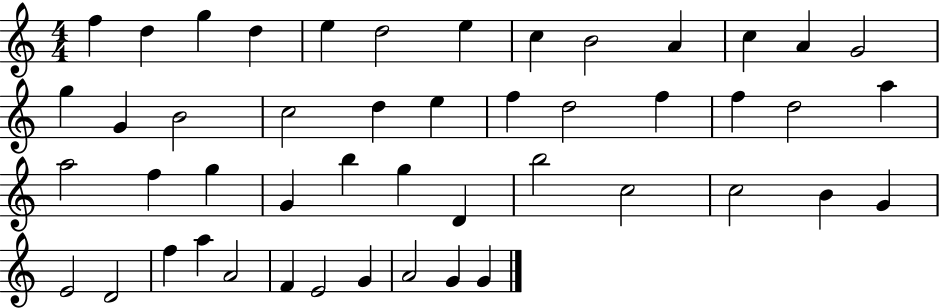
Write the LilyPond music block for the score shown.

{
  \clef treble
  \numericTimeSignature
  \time 4/4
  \key c \major
  f''4 d''4 g''4 d''4 | e''4 d''2 e''4 | c''4 b'2 a'4 | c''4 a'4 g'2 | \break g''4 g'4 b'2 | c''2 d''4 e''4 | f''4 d''2 f''4 | f''4 d''2 a''4 | \break a''2 f''4 g''4 | g'4 b''4 g''4 d'4 | b''2 c''2 | c''2 b'4 g'4 | \break e'2 d'2 | f''4 a''4 a'2 | f'4 e'2 g'4 | a'2 g'4 g'4 | \break \bar "|."
}